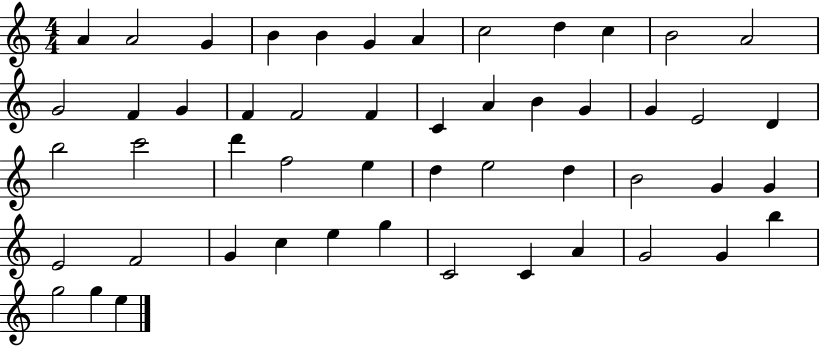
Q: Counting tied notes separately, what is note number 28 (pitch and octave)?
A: D6